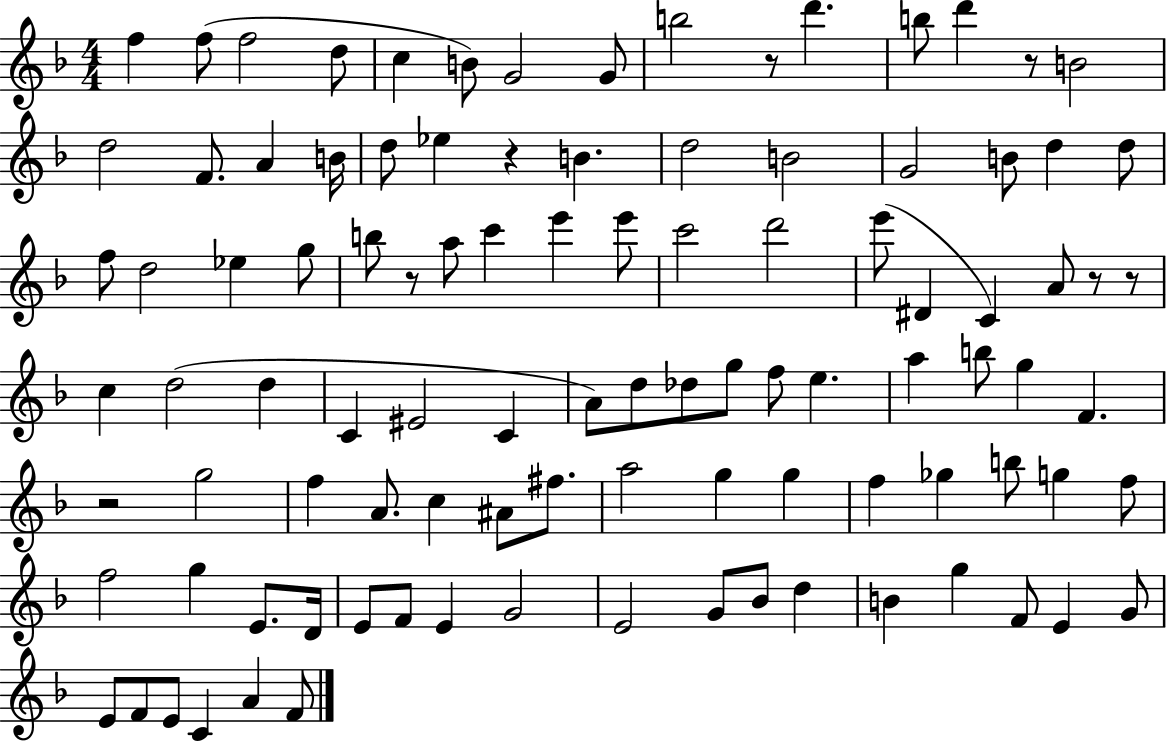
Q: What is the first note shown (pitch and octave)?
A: F5